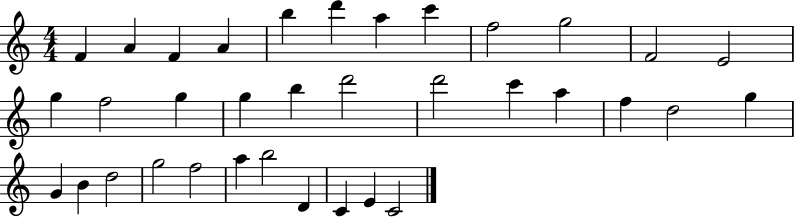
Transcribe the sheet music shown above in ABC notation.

X:1
T:
M:4/4
L:1/8
K:C
F2 A2 F2 A2 | b2 d'2 a2 c'2 | f4 g4 | F4 E4 |
g2 f4 g2 | g2 b2 d'4 | d'4 c'2 a2 | f2 d4 g2 |
G2 B2 d4 | g4 f4 | a2 b4 D2 | C2 E2 C4 |]